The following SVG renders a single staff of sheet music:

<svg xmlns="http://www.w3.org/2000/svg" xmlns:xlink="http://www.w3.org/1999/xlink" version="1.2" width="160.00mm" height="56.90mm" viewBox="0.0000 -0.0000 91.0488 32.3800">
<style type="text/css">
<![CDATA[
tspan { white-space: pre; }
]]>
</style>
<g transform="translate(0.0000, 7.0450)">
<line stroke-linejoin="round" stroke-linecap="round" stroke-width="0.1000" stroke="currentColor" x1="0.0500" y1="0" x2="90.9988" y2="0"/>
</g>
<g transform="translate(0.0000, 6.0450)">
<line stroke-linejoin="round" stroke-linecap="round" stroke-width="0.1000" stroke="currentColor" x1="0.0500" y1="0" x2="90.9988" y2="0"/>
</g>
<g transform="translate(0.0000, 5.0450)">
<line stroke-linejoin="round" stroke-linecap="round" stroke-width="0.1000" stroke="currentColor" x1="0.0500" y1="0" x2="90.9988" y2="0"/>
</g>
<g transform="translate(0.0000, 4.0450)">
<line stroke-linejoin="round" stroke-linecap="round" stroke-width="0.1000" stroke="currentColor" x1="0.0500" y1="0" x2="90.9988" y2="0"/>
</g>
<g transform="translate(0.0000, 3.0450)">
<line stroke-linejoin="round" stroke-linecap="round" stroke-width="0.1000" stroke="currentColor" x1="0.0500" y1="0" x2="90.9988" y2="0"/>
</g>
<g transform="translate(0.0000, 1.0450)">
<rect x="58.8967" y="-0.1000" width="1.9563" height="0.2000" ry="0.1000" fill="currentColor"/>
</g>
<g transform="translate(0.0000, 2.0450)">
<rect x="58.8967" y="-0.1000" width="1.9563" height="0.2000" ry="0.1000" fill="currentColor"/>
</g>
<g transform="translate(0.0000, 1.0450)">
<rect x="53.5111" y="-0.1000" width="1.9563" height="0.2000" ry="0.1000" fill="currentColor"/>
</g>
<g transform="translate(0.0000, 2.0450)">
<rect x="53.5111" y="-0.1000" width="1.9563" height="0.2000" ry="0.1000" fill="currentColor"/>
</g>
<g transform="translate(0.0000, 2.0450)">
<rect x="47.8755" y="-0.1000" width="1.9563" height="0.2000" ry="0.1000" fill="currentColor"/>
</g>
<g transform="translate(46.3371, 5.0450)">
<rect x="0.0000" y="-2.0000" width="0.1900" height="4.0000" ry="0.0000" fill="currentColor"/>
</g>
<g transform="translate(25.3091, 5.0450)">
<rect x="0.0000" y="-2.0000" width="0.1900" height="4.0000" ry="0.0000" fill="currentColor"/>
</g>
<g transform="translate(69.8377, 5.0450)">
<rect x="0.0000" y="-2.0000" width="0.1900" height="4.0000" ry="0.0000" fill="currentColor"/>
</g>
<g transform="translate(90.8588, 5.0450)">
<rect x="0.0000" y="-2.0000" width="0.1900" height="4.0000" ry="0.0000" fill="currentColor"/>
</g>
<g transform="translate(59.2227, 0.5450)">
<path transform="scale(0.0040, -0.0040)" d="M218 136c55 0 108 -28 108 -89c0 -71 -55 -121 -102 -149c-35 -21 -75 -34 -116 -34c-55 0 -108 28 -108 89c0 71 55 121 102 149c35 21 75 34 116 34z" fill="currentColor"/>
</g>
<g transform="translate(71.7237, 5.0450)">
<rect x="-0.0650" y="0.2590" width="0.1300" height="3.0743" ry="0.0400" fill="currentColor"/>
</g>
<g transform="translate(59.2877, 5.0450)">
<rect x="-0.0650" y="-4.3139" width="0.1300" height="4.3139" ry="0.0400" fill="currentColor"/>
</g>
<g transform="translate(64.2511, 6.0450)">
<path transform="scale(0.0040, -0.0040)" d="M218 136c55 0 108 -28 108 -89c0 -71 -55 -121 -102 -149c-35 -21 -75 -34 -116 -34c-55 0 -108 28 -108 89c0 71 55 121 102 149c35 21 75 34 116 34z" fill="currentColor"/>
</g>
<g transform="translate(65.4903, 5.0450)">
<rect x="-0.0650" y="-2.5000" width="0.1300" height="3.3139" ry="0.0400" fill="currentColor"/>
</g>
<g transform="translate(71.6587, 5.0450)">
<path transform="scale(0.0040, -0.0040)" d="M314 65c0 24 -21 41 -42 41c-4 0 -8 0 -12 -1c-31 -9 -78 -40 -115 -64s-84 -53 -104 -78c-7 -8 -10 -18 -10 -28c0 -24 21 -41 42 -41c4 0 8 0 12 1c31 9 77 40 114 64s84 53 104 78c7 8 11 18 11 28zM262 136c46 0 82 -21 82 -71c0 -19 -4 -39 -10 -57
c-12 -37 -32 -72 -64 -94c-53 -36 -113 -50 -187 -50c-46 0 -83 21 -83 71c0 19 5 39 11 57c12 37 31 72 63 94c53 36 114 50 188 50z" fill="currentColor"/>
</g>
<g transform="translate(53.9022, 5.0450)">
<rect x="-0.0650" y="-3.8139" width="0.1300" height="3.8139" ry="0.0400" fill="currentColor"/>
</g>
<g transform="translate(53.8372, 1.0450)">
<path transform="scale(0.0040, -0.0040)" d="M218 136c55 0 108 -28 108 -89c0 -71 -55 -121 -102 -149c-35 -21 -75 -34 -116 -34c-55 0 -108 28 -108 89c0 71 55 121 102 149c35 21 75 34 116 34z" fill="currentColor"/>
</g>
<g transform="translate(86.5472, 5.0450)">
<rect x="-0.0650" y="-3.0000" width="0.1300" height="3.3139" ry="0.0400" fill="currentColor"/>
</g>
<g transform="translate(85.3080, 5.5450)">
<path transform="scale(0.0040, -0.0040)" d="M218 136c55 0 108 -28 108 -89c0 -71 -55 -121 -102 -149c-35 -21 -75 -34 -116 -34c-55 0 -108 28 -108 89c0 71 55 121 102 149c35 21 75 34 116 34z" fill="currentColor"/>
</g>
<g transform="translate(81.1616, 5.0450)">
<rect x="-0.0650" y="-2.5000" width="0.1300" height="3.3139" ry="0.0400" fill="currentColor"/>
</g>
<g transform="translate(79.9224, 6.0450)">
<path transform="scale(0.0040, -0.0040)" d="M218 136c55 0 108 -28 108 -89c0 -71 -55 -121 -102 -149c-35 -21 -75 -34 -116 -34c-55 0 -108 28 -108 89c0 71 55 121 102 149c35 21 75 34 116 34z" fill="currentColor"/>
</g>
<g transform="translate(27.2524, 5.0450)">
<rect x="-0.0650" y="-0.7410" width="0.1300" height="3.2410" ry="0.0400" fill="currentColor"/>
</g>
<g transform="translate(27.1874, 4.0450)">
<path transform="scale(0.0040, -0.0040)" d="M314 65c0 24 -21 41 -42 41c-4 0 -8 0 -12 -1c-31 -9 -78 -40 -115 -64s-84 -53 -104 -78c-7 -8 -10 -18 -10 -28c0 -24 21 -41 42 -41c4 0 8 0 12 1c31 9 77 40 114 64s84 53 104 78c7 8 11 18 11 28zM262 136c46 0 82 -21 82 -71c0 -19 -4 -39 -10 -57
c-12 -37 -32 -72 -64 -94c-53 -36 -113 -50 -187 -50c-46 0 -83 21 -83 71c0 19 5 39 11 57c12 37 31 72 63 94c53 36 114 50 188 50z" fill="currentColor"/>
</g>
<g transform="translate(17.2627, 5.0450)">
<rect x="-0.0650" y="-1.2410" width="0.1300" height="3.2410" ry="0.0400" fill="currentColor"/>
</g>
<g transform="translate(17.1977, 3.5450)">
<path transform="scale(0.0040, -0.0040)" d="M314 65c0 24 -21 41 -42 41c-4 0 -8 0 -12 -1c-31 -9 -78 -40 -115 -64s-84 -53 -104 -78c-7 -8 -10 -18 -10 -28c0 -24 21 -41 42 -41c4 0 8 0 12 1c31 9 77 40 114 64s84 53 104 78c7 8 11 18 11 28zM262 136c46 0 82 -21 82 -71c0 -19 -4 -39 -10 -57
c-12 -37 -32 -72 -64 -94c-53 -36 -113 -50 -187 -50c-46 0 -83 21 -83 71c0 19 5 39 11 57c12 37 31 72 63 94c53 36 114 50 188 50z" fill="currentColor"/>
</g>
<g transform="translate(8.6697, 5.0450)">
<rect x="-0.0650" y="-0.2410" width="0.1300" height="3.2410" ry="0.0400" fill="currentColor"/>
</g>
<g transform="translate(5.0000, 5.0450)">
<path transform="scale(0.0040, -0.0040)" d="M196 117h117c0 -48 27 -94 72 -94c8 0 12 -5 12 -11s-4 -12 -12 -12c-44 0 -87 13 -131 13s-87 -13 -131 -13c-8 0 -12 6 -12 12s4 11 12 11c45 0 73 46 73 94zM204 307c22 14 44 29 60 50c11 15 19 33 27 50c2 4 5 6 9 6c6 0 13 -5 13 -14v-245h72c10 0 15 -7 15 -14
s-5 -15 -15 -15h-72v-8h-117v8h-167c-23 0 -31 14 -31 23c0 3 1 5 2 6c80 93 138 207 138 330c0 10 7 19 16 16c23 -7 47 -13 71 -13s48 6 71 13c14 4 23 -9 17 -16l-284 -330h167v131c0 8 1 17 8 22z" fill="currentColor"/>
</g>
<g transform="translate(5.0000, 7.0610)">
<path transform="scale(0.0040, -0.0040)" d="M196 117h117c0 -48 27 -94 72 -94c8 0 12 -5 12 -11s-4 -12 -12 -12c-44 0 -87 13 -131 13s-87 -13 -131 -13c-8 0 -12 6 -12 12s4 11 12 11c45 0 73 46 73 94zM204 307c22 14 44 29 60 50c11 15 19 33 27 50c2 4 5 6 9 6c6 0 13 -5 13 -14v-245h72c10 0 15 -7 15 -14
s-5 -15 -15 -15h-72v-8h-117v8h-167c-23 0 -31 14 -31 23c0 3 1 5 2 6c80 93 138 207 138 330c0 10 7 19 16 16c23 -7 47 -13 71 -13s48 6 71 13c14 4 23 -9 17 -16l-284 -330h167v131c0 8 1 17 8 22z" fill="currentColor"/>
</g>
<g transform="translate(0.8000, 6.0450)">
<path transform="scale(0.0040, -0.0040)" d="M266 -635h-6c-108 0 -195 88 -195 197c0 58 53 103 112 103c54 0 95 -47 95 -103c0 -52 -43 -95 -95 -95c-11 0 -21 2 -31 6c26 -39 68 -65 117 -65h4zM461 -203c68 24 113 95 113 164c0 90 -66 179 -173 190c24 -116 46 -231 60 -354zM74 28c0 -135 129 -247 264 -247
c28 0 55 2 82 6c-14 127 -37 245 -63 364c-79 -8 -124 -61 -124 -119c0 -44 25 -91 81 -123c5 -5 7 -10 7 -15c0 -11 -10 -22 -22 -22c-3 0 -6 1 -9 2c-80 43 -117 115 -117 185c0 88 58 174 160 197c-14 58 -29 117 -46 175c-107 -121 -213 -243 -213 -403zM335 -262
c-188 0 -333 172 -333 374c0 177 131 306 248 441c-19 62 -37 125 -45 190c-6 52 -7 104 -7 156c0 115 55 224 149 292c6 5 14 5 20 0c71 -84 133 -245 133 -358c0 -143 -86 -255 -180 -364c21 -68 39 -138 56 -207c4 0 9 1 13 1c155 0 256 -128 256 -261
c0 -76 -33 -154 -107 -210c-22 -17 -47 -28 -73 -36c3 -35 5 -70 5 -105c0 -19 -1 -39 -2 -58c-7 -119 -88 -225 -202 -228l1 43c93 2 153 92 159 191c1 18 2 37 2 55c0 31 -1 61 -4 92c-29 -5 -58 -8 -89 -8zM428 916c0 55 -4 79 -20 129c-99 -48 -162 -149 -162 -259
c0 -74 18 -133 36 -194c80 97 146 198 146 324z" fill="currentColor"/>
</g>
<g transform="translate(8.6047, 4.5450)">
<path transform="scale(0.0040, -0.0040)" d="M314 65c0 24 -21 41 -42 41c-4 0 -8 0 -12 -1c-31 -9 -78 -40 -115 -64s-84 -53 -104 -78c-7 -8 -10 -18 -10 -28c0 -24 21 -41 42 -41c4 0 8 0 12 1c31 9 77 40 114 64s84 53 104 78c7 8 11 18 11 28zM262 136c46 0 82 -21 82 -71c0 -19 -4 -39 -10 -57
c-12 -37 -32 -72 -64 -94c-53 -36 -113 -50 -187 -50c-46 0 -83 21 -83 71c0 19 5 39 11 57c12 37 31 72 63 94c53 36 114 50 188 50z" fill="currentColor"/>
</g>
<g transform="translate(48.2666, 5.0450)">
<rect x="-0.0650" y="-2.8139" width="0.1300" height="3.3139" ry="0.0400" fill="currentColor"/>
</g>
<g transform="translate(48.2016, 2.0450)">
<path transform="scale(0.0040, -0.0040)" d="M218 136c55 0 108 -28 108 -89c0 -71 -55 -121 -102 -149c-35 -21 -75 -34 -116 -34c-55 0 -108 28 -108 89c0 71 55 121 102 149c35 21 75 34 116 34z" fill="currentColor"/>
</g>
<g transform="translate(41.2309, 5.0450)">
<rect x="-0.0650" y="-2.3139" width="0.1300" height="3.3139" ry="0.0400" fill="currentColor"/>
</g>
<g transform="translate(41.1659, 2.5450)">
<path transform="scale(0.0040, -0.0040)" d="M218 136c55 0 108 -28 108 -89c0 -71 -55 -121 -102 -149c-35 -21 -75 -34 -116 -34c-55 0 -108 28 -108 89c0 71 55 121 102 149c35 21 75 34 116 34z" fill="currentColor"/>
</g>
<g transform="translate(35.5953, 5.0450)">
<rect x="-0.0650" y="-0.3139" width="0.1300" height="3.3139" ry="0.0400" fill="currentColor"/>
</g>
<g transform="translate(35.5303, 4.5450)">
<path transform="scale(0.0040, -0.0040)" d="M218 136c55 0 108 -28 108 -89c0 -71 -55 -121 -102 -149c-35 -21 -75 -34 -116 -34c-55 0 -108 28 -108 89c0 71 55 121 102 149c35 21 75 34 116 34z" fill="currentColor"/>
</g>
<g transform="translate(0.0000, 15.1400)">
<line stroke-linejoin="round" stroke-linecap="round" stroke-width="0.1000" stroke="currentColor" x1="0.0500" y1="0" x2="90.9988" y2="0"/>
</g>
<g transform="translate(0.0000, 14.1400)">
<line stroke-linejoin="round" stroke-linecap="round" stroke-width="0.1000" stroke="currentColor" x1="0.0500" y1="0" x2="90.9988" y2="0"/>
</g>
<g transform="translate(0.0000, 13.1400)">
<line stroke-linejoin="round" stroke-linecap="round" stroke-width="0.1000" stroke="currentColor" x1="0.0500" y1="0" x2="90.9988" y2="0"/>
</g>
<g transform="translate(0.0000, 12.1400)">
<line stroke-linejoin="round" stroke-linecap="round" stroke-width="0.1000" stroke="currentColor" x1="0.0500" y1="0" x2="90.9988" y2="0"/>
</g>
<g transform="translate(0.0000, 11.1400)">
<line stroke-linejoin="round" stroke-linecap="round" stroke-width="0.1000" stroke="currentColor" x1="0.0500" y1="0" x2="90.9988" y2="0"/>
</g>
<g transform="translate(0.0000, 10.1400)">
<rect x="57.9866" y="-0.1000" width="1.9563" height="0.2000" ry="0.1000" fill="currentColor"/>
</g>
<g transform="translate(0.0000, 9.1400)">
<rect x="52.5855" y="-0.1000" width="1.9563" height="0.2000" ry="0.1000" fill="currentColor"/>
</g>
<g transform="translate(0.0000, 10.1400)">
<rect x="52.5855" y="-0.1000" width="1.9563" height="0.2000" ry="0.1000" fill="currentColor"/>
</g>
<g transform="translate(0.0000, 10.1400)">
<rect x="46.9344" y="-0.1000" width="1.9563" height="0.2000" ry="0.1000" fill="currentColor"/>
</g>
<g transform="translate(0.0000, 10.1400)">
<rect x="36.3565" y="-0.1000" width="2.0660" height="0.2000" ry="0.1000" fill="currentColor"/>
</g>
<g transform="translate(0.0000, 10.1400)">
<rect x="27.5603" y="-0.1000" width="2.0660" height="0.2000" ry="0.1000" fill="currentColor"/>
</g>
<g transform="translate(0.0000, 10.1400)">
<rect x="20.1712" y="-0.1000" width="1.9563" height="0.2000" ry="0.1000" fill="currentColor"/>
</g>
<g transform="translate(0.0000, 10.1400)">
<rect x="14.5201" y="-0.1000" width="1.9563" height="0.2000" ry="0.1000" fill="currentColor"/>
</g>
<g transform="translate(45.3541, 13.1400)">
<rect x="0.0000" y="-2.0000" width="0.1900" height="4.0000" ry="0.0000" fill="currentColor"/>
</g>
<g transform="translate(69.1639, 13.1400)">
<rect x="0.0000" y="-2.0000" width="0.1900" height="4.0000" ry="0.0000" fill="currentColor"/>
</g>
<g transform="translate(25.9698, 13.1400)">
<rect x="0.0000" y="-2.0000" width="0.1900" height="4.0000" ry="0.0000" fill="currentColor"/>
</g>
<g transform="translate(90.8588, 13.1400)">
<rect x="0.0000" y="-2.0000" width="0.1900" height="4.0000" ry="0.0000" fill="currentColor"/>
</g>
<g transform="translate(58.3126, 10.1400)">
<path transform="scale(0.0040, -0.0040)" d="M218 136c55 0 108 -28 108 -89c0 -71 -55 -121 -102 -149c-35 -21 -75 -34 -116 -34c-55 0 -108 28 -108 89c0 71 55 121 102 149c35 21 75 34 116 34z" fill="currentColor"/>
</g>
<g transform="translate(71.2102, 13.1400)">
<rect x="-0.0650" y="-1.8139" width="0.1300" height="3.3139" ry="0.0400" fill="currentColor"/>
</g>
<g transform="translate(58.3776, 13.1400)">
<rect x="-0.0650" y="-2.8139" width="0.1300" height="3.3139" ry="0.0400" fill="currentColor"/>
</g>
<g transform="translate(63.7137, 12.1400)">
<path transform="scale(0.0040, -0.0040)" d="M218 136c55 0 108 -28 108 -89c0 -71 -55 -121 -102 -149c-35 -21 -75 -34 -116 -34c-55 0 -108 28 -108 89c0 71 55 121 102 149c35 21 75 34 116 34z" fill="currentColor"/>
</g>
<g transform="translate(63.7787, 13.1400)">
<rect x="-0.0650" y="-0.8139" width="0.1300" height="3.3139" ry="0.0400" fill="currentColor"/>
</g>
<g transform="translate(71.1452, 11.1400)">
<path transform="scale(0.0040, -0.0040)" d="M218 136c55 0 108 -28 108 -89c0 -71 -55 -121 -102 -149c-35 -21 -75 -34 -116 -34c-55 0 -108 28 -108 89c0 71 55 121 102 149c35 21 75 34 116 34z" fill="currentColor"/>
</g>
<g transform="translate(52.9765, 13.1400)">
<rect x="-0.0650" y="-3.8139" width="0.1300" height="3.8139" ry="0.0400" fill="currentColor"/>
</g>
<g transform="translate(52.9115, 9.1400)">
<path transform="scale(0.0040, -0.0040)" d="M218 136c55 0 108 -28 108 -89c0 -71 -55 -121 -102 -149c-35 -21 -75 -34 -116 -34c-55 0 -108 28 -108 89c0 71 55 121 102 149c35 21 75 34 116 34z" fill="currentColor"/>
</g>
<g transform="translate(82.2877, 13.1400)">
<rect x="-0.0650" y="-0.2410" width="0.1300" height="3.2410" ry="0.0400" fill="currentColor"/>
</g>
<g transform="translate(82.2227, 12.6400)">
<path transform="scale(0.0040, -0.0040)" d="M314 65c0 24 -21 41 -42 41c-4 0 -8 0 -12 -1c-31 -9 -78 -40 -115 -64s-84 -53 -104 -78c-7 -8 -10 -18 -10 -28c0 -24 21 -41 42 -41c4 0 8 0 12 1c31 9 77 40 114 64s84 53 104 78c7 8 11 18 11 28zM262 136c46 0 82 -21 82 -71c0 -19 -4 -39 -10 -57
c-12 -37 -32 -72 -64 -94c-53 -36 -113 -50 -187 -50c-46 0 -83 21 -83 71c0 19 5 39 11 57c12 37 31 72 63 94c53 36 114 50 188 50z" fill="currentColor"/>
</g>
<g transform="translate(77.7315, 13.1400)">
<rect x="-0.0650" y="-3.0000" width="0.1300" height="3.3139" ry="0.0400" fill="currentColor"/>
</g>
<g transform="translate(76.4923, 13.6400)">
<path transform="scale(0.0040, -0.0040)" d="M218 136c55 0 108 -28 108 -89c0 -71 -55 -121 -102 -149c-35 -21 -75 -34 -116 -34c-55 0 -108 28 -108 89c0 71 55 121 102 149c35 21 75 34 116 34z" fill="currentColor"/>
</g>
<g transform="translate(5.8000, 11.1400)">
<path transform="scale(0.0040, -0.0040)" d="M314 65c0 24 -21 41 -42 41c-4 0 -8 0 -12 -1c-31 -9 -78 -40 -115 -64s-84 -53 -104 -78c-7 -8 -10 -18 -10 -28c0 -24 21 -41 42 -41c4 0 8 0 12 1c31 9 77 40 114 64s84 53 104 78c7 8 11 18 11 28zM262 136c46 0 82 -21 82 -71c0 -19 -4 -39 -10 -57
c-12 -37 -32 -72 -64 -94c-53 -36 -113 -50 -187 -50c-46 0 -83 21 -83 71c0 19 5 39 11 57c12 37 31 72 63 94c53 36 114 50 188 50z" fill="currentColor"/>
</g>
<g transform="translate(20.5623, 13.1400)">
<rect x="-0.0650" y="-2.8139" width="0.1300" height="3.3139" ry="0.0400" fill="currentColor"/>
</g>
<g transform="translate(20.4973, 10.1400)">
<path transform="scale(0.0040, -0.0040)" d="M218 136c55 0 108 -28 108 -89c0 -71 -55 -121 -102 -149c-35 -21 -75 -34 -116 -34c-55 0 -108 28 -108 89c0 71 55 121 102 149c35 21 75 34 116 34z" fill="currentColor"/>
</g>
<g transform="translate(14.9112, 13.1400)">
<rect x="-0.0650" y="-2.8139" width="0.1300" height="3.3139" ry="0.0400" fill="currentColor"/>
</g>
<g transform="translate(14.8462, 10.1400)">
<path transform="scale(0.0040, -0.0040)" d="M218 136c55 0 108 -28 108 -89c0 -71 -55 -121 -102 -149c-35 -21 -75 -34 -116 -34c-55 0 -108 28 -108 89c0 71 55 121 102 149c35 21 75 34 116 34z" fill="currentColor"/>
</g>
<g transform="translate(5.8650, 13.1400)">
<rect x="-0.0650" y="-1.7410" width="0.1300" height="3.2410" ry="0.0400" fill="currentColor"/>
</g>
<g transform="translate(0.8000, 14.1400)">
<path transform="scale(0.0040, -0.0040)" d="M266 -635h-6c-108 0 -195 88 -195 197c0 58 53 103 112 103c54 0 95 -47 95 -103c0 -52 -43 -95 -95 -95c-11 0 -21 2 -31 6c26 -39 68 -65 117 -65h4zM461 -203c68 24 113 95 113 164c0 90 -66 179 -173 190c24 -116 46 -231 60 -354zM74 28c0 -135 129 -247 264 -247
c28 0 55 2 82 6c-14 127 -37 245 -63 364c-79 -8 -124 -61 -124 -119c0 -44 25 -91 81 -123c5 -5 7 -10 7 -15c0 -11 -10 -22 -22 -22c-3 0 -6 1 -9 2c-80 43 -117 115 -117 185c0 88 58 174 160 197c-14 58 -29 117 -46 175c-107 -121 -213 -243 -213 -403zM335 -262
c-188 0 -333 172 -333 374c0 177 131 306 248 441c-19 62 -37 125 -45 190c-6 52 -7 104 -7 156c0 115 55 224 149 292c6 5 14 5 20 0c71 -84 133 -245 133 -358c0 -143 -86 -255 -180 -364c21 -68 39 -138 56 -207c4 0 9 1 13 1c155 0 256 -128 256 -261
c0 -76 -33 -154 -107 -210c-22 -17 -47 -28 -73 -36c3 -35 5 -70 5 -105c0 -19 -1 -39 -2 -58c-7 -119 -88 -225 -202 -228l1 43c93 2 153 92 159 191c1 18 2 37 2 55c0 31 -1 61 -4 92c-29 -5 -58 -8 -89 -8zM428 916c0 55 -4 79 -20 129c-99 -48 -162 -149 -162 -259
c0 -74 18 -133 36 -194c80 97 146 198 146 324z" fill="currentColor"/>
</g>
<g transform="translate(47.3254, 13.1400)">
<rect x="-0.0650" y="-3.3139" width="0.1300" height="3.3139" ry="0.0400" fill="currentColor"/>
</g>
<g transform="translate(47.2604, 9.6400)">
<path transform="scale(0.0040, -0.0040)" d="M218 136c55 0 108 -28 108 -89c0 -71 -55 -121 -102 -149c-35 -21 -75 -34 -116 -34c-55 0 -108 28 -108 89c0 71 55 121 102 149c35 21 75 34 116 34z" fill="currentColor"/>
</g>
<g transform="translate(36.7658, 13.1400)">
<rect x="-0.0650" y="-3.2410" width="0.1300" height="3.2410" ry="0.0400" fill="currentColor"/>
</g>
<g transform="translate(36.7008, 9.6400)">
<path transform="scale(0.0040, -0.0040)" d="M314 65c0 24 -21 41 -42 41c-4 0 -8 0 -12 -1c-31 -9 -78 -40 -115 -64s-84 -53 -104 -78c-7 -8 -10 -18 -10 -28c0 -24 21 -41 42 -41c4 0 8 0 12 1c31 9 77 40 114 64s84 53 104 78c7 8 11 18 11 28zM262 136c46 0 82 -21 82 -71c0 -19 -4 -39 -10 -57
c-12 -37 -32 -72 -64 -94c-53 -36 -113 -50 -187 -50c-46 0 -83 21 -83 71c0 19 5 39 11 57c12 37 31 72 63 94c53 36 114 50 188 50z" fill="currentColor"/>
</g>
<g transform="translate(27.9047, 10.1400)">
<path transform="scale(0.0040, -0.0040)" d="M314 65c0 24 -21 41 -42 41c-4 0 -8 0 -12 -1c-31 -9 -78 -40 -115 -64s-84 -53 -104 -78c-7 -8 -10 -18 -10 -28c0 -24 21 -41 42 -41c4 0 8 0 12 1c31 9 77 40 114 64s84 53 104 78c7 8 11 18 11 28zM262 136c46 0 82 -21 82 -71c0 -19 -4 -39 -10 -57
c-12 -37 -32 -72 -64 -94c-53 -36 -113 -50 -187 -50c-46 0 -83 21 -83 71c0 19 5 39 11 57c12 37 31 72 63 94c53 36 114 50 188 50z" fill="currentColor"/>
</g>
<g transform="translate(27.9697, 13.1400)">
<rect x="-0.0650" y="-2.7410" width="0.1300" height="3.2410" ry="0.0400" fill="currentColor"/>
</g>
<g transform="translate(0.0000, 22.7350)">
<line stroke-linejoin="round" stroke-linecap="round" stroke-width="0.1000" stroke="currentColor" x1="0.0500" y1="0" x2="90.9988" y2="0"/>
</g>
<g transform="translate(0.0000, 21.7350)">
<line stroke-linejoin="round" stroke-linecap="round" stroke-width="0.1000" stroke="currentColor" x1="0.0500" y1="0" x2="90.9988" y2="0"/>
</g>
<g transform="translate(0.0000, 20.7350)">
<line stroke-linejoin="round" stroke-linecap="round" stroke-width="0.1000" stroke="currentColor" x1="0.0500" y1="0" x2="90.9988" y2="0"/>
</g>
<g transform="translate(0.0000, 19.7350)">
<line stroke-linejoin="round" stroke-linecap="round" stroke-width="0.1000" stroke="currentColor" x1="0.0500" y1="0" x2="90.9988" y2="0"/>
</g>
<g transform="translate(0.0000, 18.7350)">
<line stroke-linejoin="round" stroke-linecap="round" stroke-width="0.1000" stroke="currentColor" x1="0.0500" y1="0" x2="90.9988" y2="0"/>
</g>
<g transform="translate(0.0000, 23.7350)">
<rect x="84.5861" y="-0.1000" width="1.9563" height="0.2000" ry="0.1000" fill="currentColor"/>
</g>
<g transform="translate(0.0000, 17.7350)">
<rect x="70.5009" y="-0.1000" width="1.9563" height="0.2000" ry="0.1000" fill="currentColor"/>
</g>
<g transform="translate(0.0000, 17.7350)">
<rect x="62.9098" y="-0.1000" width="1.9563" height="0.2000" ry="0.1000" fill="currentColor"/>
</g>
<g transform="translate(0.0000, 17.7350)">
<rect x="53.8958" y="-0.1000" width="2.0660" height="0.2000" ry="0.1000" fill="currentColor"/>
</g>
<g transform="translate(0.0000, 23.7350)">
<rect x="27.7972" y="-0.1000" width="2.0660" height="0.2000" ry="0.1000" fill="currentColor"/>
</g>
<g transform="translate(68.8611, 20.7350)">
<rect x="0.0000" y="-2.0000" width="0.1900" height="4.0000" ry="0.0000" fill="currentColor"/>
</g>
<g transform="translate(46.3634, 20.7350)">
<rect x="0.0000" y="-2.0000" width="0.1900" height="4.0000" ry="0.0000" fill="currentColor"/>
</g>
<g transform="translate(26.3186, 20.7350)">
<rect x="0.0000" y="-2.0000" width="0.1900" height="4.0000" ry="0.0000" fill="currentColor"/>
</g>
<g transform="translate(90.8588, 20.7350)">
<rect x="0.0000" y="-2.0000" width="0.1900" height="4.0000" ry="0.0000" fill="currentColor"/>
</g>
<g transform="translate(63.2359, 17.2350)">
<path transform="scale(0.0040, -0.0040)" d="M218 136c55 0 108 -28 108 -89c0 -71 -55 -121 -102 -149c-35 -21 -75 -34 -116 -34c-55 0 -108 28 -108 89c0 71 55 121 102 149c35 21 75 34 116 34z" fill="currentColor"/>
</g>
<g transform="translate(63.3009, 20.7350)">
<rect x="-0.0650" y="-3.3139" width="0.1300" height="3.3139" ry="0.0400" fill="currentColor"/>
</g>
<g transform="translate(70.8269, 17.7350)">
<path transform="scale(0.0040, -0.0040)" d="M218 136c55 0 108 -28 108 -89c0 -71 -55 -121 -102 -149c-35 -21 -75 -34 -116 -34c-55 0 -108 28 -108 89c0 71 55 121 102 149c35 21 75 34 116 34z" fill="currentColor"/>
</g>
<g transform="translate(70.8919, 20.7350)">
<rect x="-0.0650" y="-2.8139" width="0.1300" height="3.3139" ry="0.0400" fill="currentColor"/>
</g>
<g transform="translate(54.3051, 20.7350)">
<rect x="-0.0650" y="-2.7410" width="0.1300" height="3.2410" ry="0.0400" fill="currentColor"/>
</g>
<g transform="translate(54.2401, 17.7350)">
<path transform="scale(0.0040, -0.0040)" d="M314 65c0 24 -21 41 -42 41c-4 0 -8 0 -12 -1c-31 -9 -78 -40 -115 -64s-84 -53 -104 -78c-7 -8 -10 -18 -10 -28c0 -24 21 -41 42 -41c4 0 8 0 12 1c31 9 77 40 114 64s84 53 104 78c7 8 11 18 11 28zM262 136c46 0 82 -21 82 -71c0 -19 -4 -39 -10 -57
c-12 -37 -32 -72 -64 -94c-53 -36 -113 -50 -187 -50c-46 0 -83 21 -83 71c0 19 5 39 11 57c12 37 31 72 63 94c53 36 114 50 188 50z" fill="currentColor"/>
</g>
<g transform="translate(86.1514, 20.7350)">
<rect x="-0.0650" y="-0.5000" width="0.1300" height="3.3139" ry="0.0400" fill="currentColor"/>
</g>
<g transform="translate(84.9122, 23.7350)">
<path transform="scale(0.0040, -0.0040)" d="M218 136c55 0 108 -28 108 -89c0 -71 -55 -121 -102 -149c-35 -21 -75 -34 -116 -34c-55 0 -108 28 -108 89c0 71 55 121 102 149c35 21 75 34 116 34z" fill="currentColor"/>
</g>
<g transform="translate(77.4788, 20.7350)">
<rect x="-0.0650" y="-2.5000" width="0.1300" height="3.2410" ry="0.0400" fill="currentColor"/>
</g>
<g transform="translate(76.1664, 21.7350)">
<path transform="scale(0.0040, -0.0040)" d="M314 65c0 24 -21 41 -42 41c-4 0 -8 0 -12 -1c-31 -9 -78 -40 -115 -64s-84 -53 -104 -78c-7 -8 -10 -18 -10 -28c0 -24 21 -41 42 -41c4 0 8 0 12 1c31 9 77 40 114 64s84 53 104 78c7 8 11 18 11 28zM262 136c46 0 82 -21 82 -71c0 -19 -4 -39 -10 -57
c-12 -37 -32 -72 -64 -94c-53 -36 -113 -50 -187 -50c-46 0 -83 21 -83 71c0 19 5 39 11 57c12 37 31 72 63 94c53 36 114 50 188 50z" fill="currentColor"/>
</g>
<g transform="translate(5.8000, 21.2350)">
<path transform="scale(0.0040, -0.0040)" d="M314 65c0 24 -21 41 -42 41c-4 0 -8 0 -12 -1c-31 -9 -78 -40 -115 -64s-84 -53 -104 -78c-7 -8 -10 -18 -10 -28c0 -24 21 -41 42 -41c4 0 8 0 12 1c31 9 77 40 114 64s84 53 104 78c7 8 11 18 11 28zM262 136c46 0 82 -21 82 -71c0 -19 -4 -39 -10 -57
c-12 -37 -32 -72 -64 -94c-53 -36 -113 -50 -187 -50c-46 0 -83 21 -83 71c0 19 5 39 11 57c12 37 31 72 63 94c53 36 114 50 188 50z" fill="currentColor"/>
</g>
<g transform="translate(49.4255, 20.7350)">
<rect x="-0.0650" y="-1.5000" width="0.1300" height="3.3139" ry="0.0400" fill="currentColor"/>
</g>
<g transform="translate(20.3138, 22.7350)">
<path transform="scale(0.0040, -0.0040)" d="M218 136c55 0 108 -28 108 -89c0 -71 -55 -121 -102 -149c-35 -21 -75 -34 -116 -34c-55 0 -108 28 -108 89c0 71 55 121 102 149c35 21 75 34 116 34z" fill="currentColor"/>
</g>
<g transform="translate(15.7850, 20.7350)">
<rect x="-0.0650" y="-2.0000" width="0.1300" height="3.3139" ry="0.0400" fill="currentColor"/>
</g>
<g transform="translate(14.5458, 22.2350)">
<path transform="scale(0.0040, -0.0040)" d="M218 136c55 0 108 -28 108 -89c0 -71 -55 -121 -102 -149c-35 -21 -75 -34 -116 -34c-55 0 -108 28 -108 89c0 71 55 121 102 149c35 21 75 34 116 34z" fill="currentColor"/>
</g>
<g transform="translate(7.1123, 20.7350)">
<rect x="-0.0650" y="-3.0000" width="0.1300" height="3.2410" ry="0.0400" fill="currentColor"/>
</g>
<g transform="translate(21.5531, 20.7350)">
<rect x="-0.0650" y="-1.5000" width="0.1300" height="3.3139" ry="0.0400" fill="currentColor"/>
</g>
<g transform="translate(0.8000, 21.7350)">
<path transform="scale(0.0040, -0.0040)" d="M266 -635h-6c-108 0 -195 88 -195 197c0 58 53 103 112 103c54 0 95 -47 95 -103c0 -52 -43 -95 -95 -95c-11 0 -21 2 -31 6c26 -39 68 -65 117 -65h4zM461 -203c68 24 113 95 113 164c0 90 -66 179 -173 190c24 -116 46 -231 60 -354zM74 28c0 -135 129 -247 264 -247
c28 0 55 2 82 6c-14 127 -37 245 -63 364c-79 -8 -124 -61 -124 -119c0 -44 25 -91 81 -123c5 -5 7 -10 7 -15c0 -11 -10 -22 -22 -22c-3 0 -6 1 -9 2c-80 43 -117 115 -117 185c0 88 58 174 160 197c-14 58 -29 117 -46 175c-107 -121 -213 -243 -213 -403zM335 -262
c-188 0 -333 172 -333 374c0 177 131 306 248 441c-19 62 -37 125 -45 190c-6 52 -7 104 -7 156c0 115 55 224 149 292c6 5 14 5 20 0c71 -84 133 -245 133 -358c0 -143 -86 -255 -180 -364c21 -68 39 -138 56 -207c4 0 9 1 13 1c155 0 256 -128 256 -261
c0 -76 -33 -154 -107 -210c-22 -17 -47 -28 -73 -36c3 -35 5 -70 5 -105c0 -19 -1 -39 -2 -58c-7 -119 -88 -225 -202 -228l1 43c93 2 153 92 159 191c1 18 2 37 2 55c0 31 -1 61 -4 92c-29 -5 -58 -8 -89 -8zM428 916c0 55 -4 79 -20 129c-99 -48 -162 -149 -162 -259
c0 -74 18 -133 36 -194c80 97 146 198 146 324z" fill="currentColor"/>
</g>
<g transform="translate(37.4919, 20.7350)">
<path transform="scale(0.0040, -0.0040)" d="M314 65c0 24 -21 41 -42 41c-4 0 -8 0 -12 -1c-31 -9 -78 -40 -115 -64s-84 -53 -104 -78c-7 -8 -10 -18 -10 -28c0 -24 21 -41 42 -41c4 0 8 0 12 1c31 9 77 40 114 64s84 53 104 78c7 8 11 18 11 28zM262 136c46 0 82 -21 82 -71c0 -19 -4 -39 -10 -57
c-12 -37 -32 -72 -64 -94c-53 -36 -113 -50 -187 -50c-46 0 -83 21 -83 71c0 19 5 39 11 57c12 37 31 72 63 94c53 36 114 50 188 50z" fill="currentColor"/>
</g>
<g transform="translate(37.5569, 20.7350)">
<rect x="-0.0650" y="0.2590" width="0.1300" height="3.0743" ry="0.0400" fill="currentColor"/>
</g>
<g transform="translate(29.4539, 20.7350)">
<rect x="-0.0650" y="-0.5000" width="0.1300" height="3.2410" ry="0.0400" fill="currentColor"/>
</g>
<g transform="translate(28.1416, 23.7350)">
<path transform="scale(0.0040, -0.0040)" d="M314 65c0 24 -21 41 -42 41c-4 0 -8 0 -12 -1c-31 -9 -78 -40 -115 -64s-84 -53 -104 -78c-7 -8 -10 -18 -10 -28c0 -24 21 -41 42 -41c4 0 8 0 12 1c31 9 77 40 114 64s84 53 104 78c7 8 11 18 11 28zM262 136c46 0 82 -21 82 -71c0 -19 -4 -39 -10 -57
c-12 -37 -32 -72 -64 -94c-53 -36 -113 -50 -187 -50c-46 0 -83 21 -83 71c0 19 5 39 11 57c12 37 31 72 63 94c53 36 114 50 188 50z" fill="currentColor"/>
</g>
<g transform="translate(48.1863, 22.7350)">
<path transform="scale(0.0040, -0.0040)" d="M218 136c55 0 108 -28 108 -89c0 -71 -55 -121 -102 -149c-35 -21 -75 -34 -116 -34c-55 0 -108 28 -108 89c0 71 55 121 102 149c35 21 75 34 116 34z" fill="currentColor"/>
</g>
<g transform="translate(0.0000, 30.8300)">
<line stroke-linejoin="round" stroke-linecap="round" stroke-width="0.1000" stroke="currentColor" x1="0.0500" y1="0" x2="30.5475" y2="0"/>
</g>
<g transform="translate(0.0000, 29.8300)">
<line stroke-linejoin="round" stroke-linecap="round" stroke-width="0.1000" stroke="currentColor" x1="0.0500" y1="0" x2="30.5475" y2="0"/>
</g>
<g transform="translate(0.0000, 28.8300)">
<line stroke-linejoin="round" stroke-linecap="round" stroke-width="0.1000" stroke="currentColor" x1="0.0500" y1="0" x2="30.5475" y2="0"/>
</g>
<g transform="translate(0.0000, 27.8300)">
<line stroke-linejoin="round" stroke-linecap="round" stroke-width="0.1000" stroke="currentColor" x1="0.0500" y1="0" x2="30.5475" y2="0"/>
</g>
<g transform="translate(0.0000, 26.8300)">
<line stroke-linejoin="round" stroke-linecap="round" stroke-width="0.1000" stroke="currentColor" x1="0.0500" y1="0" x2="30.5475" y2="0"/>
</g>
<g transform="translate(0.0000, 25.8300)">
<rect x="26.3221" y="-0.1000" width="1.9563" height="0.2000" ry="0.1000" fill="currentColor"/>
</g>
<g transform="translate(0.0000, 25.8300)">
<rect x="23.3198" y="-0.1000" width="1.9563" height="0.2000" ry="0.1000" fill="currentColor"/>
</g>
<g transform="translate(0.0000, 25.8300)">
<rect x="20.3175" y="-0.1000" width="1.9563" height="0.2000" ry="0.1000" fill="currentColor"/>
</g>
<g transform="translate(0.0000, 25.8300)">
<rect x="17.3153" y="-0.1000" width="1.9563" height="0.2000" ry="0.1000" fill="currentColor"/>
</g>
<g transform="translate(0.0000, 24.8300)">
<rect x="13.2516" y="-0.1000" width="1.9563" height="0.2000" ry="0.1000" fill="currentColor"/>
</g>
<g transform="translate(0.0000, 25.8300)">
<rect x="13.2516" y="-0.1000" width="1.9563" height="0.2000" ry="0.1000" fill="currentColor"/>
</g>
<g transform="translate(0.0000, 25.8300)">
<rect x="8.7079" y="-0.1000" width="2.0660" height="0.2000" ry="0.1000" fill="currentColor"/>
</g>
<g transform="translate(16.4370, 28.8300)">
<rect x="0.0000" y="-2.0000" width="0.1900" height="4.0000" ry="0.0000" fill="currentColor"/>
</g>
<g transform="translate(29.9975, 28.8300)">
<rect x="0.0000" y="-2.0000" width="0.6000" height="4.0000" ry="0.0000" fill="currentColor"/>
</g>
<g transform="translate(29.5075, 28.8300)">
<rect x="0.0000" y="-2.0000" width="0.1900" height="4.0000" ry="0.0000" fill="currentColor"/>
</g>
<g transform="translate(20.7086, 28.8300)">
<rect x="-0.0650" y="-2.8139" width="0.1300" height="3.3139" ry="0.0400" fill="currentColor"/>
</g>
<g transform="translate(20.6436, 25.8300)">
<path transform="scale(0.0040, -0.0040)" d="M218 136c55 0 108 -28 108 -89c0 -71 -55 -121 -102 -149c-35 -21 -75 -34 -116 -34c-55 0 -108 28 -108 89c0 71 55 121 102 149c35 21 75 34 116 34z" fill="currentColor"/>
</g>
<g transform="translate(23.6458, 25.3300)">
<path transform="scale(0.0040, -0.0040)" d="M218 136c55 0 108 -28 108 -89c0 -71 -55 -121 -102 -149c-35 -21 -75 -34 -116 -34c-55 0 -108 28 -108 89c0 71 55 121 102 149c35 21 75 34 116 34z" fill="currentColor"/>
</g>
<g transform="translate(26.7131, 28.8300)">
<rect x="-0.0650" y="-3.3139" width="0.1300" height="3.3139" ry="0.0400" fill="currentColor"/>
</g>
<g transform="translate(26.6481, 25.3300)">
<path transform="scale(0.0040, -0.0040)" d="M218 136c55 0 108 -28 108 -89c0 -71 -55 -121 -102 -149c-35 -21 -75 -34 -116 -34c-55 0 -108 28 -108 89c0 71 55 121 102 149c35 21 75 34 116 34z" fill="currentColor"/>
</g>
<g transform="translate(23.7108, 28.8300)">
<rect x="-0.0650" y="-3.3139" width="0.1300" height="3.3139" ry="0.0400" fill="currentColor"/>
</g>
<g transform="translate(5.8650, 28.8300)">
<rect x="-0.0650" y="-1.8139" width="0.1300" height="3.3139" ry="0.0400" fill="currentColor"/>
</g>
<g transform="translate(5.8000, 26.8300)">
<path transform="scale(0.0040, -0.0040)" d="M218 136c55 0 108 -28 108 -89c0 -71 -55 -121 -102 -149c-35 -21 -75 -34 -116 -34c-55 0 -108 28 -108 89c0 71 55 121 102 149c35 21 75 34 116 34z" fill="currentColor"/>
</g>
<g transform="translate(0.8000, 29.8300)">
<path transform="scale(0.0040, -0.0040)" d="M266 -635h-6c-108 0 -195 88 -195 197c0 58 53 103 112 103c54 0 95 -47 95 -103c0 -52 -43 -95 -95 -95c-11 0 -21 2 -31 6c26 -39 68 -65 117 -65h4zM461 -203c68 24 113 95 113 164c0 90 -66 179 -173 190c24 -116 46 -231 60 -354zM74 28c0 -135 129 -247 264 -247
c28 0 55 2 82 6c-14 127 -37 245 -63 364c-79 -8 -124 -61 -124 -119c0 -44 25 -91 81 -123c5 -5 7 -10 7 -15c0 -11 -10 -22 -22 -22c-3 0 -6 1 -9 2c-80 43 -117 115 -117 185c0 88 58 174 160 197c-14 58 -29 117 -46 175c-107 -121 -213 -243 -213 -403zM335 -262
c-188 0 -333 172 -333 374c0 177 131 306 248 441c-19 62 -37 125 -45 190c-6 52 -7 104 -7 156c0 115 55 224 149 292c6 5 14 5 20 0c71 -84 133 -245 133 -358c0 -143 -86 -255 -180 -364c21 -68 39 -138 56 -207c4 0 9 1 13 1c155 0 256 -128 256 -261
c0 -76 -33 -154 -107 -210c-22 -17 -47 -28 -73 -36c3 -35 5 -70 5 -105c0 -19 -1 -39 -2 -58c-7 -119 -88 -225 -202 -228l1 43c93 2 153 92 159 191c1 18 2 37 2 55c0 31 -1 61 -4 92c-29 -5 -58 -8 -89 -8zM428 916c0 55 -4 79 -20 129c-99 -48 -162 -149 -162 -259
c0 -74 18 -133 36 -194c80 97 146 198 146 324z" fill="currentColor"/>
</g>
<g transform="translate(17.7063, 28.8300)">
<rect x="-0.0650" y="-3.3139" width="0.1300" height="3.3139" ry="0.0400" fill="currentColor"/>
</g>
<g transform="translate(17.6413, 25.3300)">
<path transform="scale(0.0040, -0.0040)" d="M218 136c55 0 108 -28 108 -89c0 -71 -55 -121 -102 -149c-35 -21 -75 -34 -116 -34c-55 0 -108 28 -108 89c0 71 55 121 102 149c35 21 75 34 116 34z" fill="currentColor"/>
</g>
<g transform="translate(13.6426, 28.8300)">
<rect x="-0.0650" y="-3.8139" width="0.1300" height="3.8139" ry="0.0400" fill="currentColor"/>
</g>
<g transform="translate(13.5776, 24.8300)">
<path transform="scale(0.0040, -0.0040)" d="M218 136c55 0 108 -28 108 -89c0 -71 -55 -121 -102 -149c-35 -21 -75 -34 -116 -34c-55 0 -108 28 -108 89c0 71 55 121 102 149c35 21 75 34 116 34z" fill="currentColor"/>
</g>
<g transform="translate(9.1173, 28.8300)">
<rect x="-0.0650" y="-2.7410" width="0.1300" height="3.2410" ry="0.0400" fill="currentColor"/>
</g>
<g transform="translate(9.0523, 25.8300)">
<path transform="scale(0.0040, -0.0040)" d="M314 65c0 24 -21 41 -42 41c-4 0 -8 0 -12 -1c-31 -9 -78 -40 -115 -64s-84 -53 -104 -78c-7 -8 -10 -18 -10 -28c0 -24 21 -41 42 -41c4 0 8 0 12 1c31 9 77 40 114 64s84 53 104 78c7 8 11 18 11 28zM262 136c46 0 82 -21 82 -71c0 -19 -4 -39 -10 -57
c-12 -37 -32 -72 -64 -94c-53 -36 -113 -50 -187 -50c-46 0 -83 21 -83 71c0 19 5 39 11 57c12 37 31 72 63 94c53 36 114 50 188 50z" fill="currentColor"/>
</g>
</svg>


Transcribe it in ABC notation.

X:1
T:
M:4/4
L:1/8
K:C
c4 e4 | d4 c2 g2 | a2 c'2 d'2 G2 | B4 G2 A2 |
f4 a2 a2 | a4 b4 | b2 c'2 a2 d2 | f2 A2 c4 |
A4 F2 E2 | C4 B4 | E2 a4 b2 | a2 G4 C2 |
f2 a4 c'2 | b2 a2 b2 b2 |]